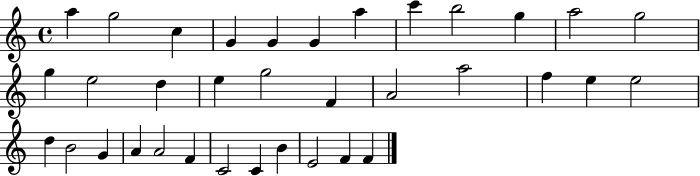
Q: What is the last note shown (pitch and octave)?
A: F4